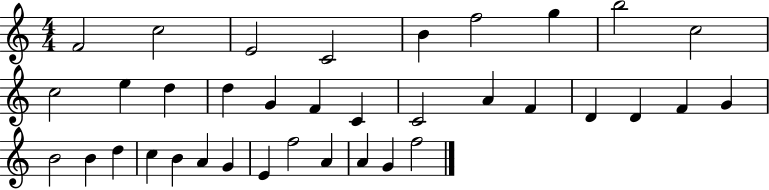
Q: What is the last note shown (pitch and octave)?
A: F5